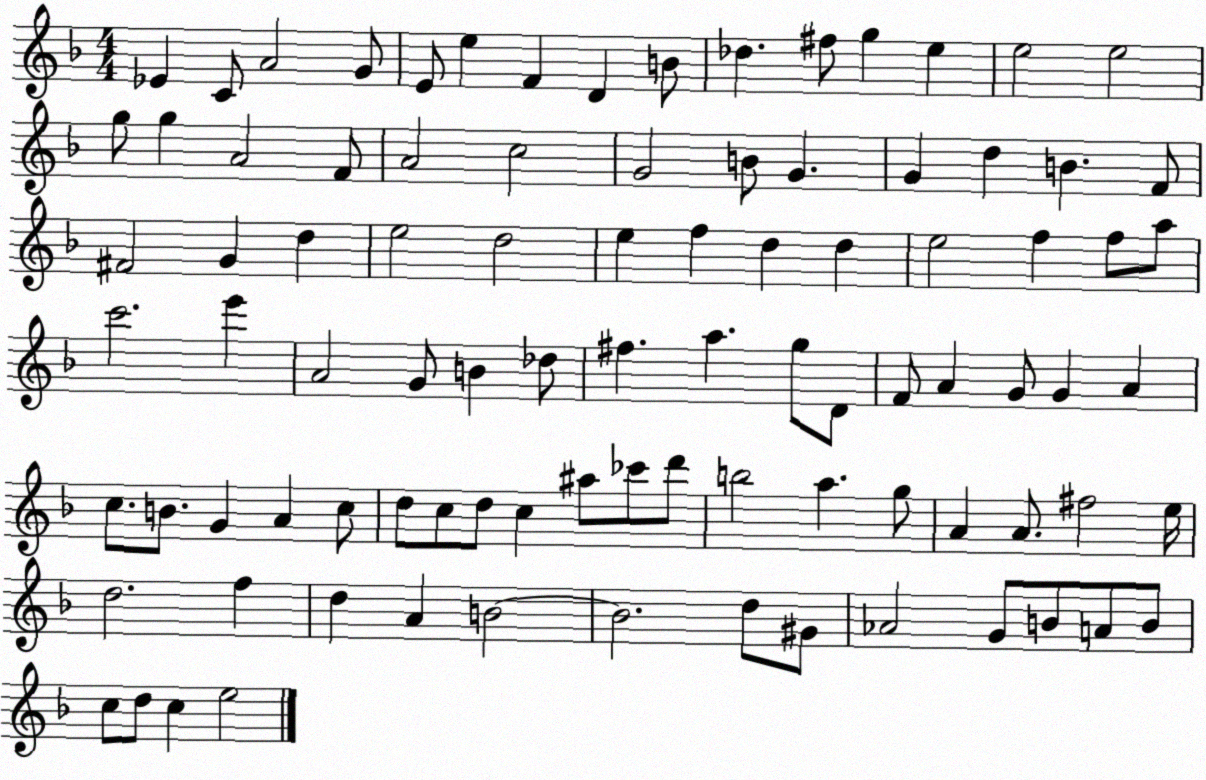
X:1
T:
M:4/4
L:1/8
K:F
_E2 C A4 G | E e2 F2 D2 =B | _d3 ^f g2 e2 | e4 e4 |
g g2 A4 F | A4 c4 | G4 =B G3 | G2 d2 =B3 F |
^F4 G2 d2 | e4 d4 | e2 f2 d2 d2 | e4 f2 f a |
c'6 e'2 | A4 G =B2 _d | ^f3 a3 g D | F A2 G G2 A2 |
c3/2 =B3/2 G2 A2 c | d c d c2 ^a _c' d' | =b4 a3 g | A2 A3/2 ^f4 e/2 |
d6 f2 | d2 A2 =B4- | =B6 d ^G | _A4 G =B =A =B |
c d c2 e4 |]